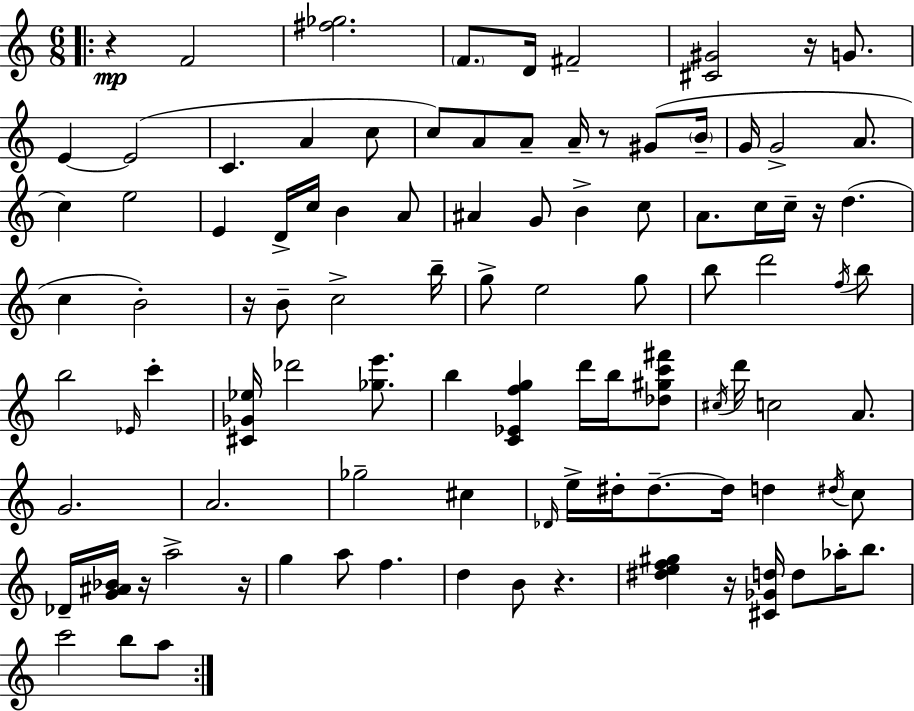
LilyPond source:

{
  \clef treble
  \numericTimeSignature
  \time 6/8
  \key c \major
  \repeat volta 2 { \bar ".|:" r4\mp f'2 | <fis'' ges''>2. | \parenthesize f'8. d'16 fis'2-- | <cis' gis'>2 r16 g'8. | \break e'4~ e'2( | c'4. a'4 c''8 | c''8) a'8 a'8-- a'16-- r8 gis'8( \parenthesize b'16-- | g'16 g'2-> a'8. | \break c''4) e''2 | e'4 d'16-> c''16 b'4 a'8 | ais'4 g'8 b'4-> c''8 | a'8. c''16 c''16-- r16 d''4.( | \break c''4 b'2-.) | r16 b'8-- c''2-> b''16-- | g''8-> e''2 g''8 | b''8 d'''2 \acciaccatura { f''16 } b''8 | \break b''2 \grace { ees'16 } c'''4-. | <cis' ges' ees''>16 des'''2 <ges'' e'''>8. | b''4 <c' ees' f'' g''>4 d'''16 b''16 <des'' gis'' c''' fis'''>8 | \acciaccatura { cis''16 } d'''16 c''2 a'8. | \break g'2. | a'2. | ges''2-- cis''4 | \grace { des'16 } e''16-> dis''16-. dis''8.--~ dis''16 d''4 \acciaccatura { dis''16 } c''8 | \break des'16-- <g' ais' bes'>16 r16 a''2-> r16 | g''4 a''8 f''4. | d''4 b'8 r4. | <dis'' e'' f'' gis''>4 r16 <cis' ges' d''>16 d''8 aes''16-. b''8. | \break c'''2 b''8 a''8 | }
}